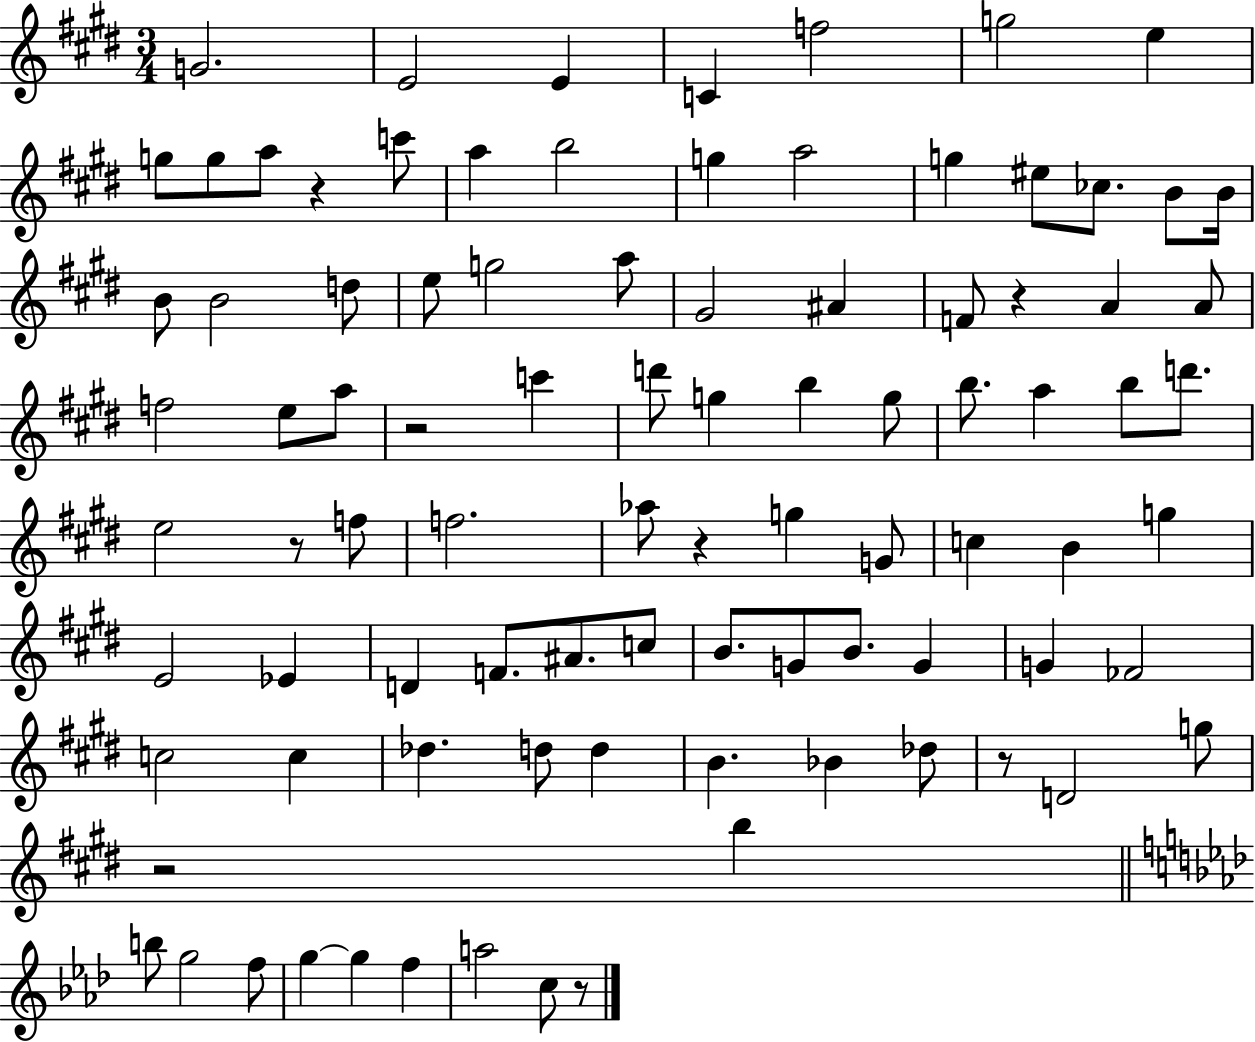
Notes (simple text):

G4/h. E4/h E4/q C4/q F5/h G5/h E5/q G5/e G5/e A5/e R/q C6/e A5/q B5/h G5/q A5/h G5/q E#5/e Cb5/e. B4/e B4/s B4/e B4/h D5/e E5/e G5/h A5/e G#4/h A#4/q F4/e R/q A4/q A4/e F5/h E5/e A5/e R/h C6/q D6/e G5/q B5/q G5/e B5/e. A5/q B5/e D6/e. E5/h R/e F5/e F5/h. Ab5/e R/q G5/q G4/e C5/q B4/q G5/q E4/h Eb4/q D4/q F4/e. A#4/e. C5/e B4/e. G4/e B4/e. G4/q G4/q Fb4/h C5/h C5/q Db5/q. D5/e D5/q B4/q. Bb4/q Db5/e R/e D4/h G5/e R/h B5/q B5/e G5/h F5/e G5/q G5/q F5/q A5/h C5/e R/e